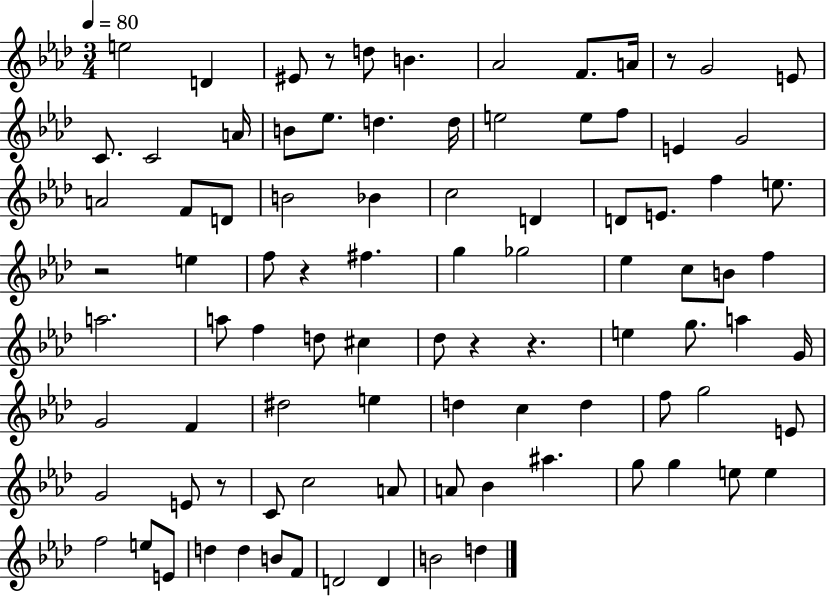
{
  \clef treble
  \numericTimeSignature
  \time 3/4
  \key aes \major
  \tempo 4 = 80
  e''2 d'4 | eis'8 r8 d''8 b'4. | aes'2 f'8. a'16 | r8 g'2 e'8 | \break c'8. c'2 a'16 | b'8 ees''8. d''4. d''16 | e''2 e''8 f''8 | e'4 g'2 | \break a'2 f'8 d'8 | b'2 bes'4 | c''2 d'4 | d'8 e'8. f''4 e''8. | \break r2 e''4 | f''8 r4 fis''4. | g''4 ges''2 | ees''4 c''8 b'8 f''4 | \break a''2. | a''8 f''4 d''8 cis''4 | des''8 r4 r4. | e''4 g''8. a''4 g'16 | \break g'2 f'4 | dis''2 e''4 | d''4 c''4 d''4 | f''8 g''2 e'8 | \break g'2 e'8 r8 | c'8 c''2 a'8 | a'8 bes'4 ais''4. | g''8 g''4 e''8 e''4 | \break f''2 e''8 e'8 | d''4 d''4 b'8 f'8 | d'2 d'4 | b'2 d''4 | \break \bar "|."
}